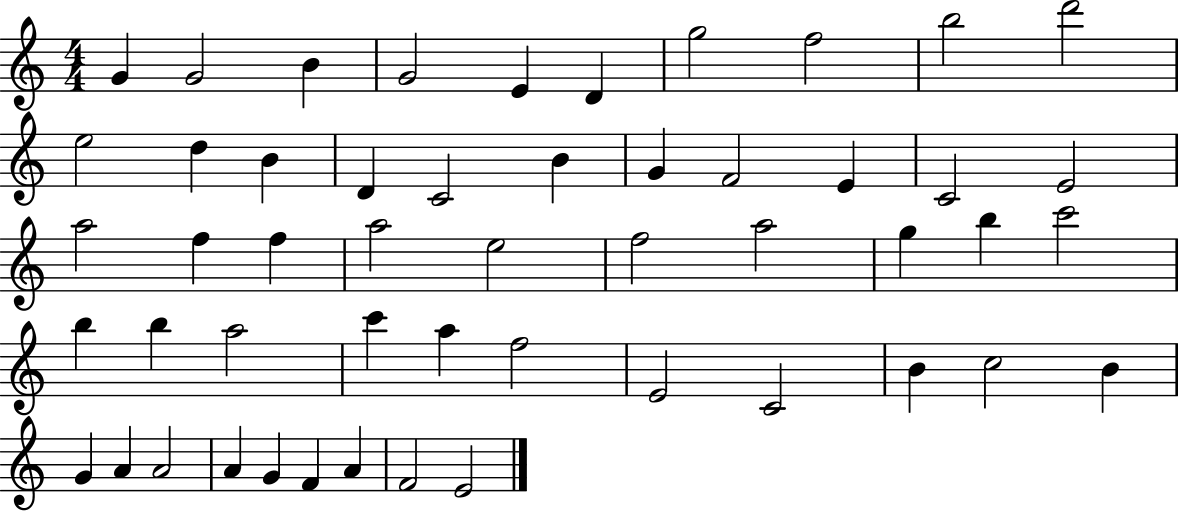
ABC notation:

X:1
T:
M:4/4
L:1/8
K:C
G2 G4 B2 | G4 E2 D2 | g4 f4 | b4 d'4 |
e4 d2 B2 | D2 C4 B2 | G2 F4 E2 | C4 E4 |
a4 f2 f2 | a4 e4 | f4 a4 | g2 b2 c'4 |
b2 b2 a4 | c'2 a2 f4 | E4 C4 | B2 c4 B2 |
G2 A2 A4 | A2 G2 F2 A2 | F4 E4 |]